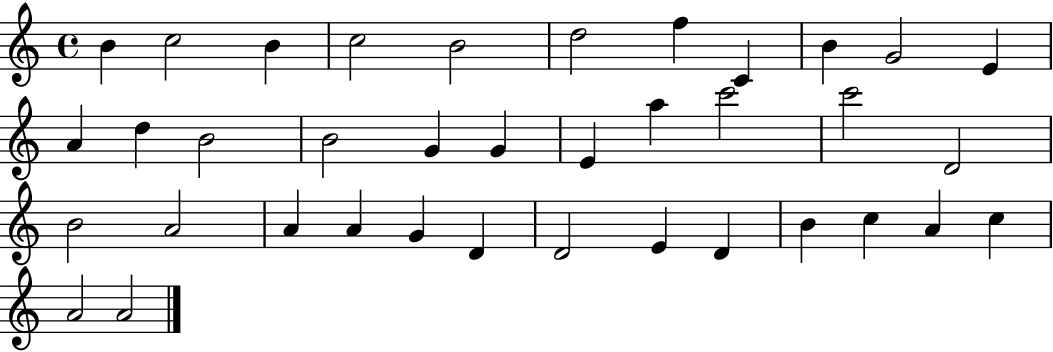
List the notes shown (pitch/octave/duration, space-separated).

B4/q C5/h B4/q C5/h B4/h D5/h F5/q C4/q B4/q G4/h E4/q A4/q D5/q B4/h B4/h G4/q G4/q E4/q A5/q C6/h C6/h D4/h B4/h A4/h A4/q A4/q G4/q D4/q D4/h E4/q D4/q B4/q C5/q A4/q C5/q A4/h A4/h